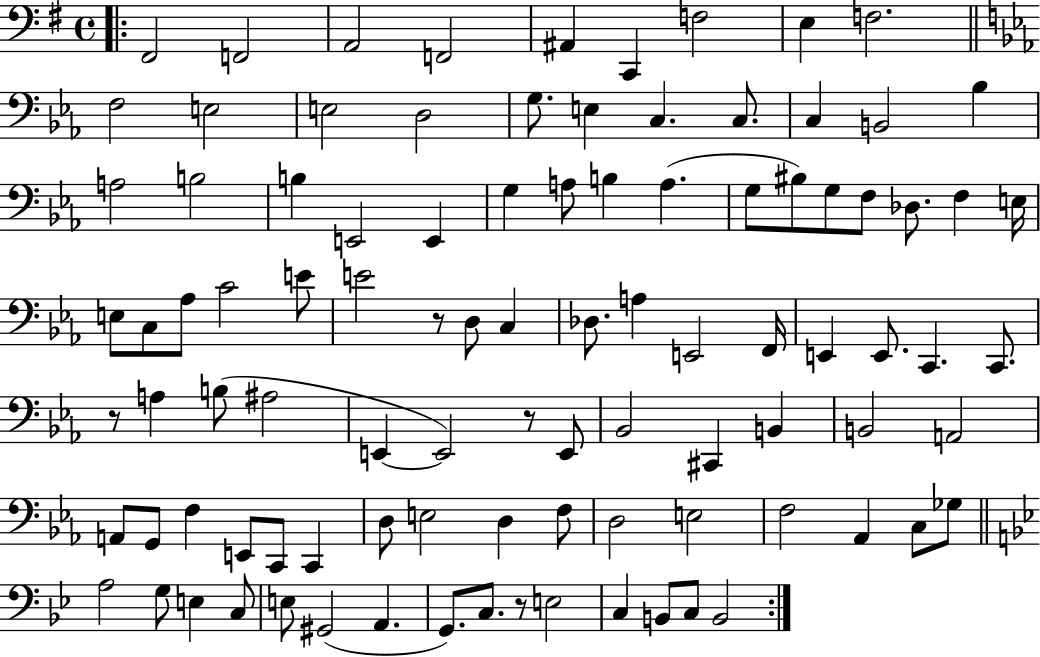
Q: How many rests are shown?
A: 4